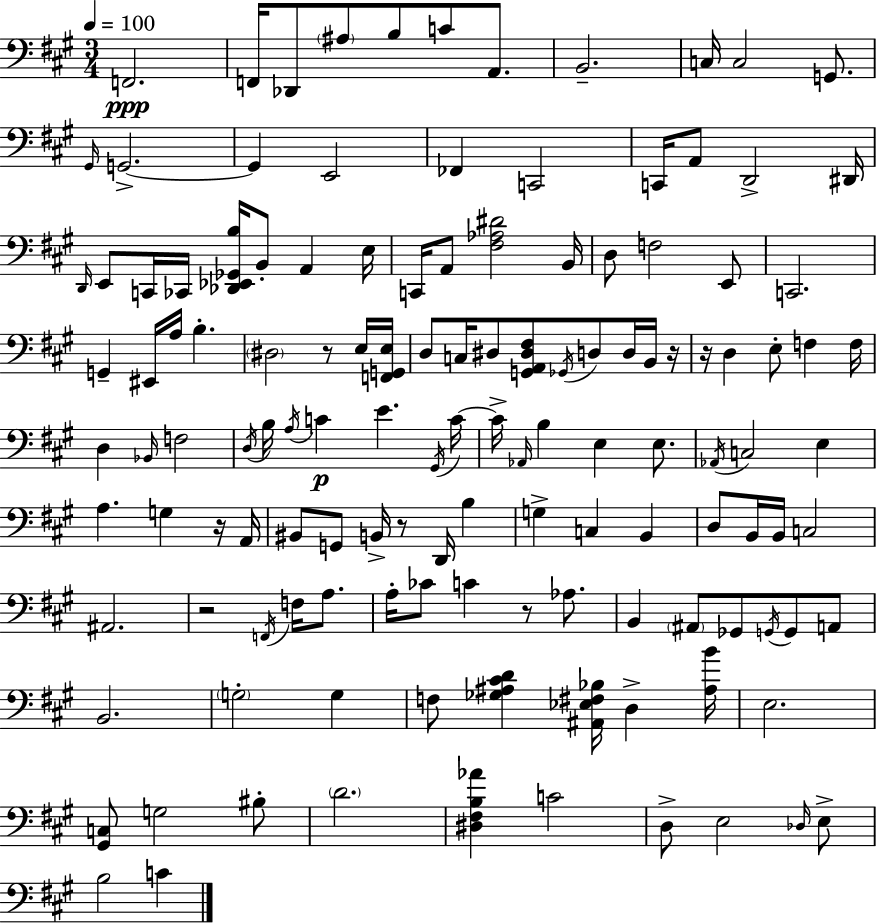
{
  \clef bass
  \numericTimeSignature
  \time 3/4
  \key a \major
  \tempo 4 = 100
  f,2.\ppp | f,16 des,8 \parenthesize ais8 b8 c'8 a,8. | b,2.-- | c16 c2 g,8. | \break \grace { gis,16 } g,2.->~ | g,4 e,2 | fes,4 c,2 | c,16 a,8 d,2-> dis,16 | \break \grace { d,16 } e,8 c,16 ces,16 <des, ees, ges, b>16 b,8-. a,4 e16 | c,16 a,8 <fis aes dis'>2 b,16 | d8 f2 e,8 | c,2. | \break g,4-- eis,16 a16 b4.-. | \parenthesize dis2 r8 e16 <f, g, e>16 | d8 c16 dis8 <g, a, dis fis>8 \acciaccatura { ges,16 } d8 d16 b,16 r16 | r16 d4 e8-. f4 f16 | \break d4 \grace { bes,16 } f2 | \acciaccatura { d16 } b16 \acciaccatura { a16 } c'4\p e'4. \acciaccatura { gis,16 } c'16~ | c'16-> \grace { aes,16 } b4 e4 e8. | \acciaccatura { aes,16 } c2 e4 | \break a4. g4 r16 a,16 | bis,8 g,8 b,16-> r8 d,16 b4 | g4-> c4 b,4 | d8 b,16 b,16 c2 | \break ais,2. | r2 \acciaccatura { f,16 } f16 a8. | a16-. ces'8 c'4 r8 aes8. | b,4 \parenthesize ais,8 ges,8 \acciaccatura { g,16 } g,8 a,8 | \break b,2. | \parenthesize g2-. g4 | f8 <ges ais cis' d'>4 <ais, ees fis bes>16 d4-> <ais b'>16 | e2. | \break <gis, c>8 g2 bis8-. | \parenthesize d'2. | <dis fis b aes'>4 c'2 | d8-> e2 \grace { des16 } e8-> | \break b2 c'4 | \bar "|."
}